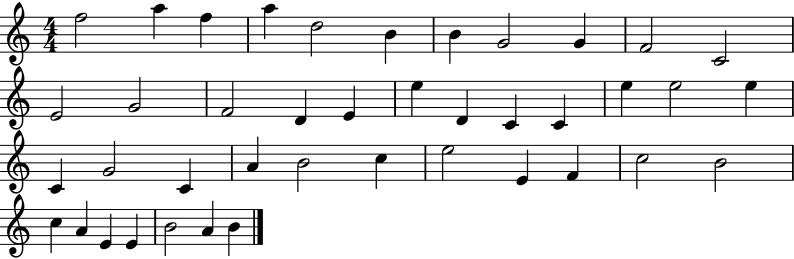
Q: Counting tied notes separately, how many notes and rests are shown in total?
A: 41